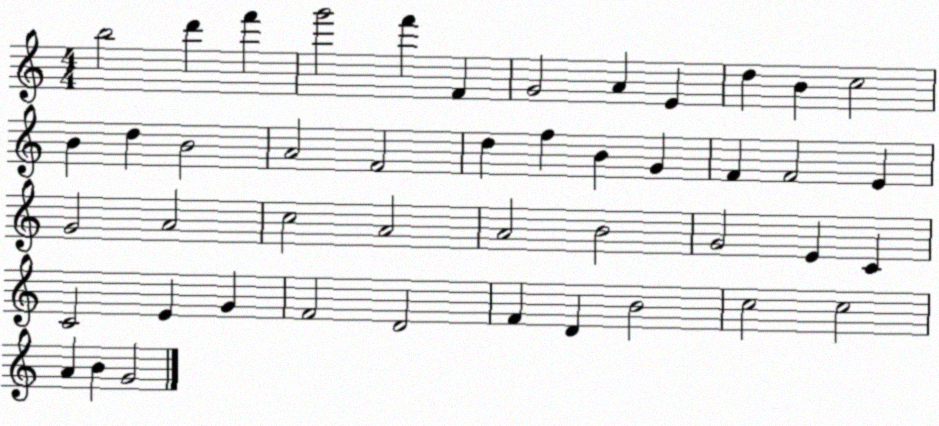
X:1
T:
M:4/4
L:1/8
K:C
b4 d'2 f'2 | g'4 f'2 F2 | G4 A2 E2 | d2 B2 c4 |
B2 d2 B4 | A4 F4 | d2 f2 B2 G2 | F2 F4 E2 |
G4 A4 | c4 A4 | A4 B4 | G4 E2 C2 |
C4 E2 G2 | F4 D4 | F2 D2 B4 | c4 c4 |
A2 B2 G4 |]